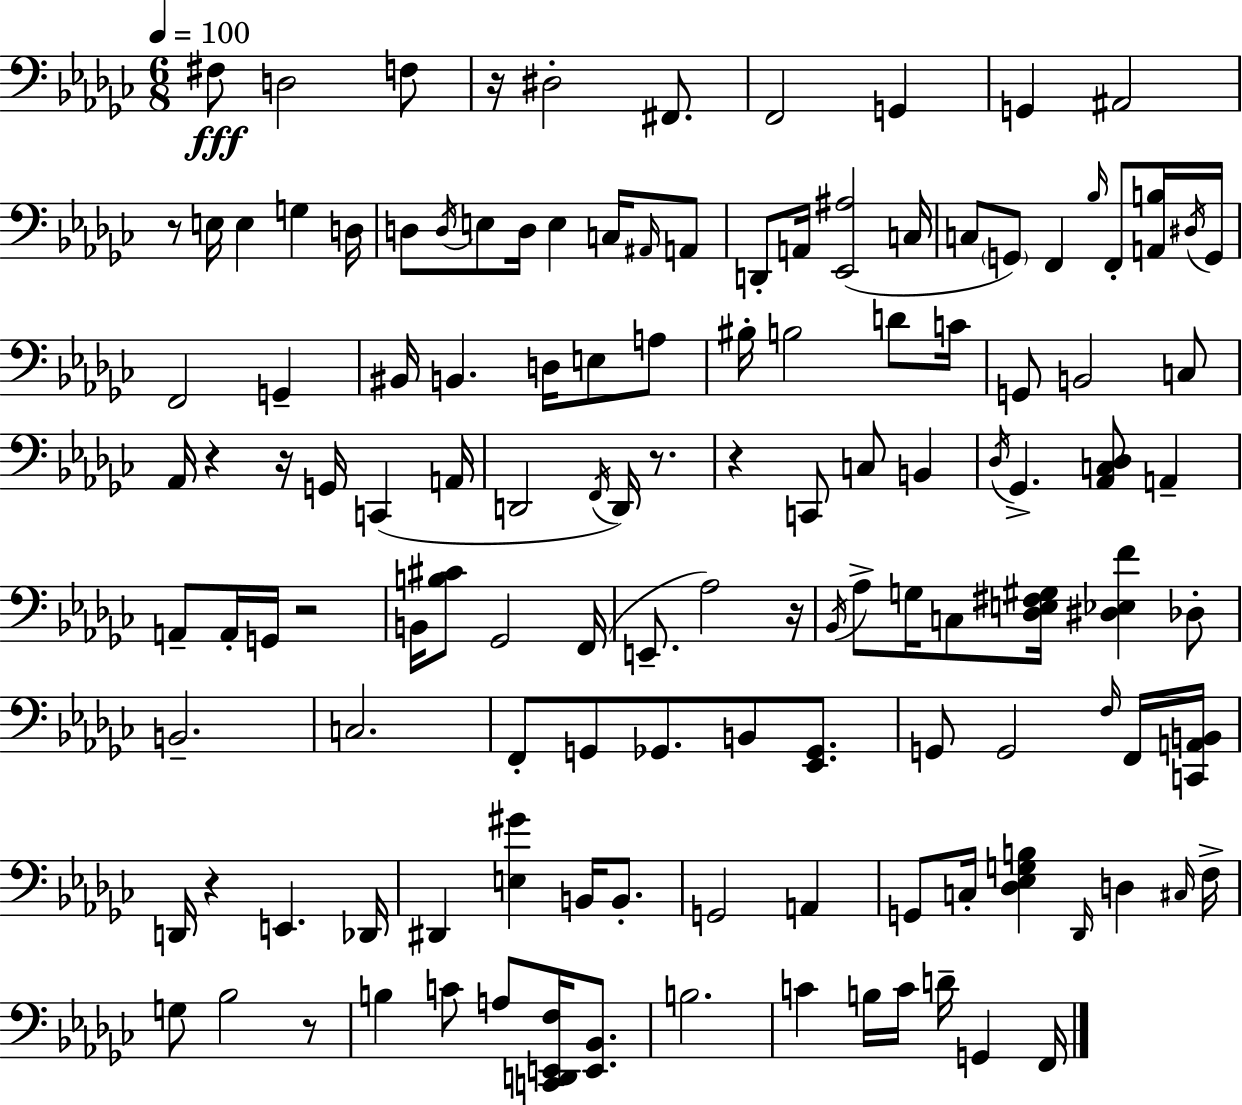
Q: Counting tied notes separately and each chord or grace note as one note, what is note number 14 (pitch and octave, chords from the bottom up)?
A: D3